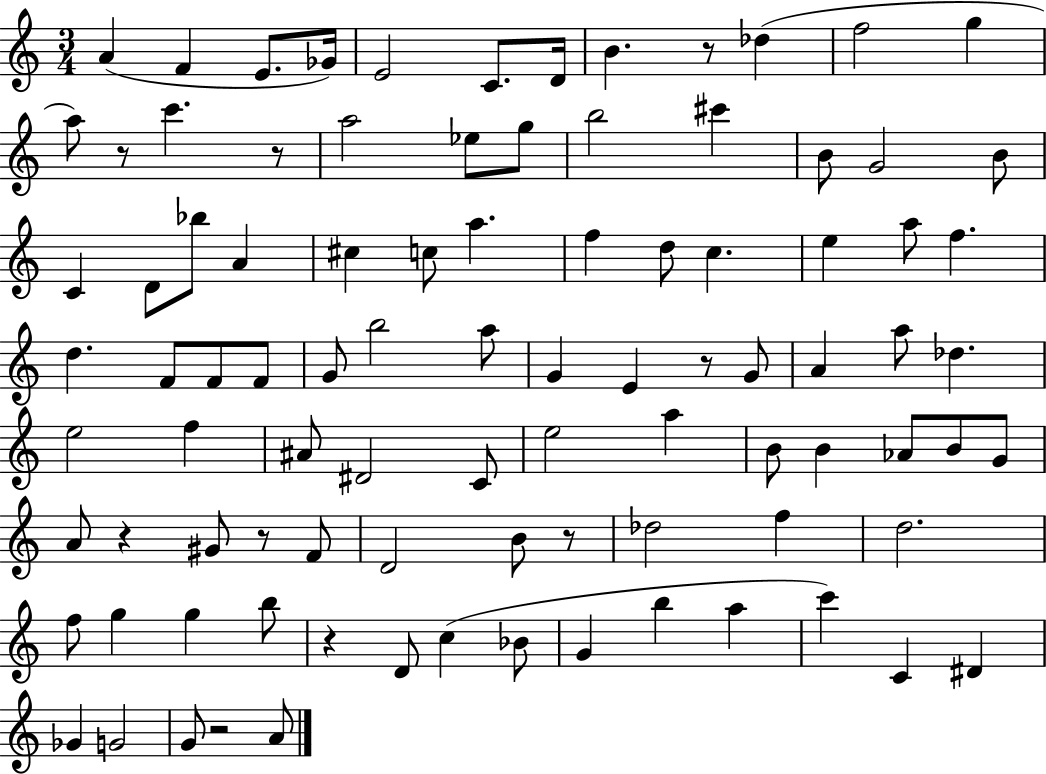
{
  \clef treble
  \numericTimeSignature
  \time 3/4
  \key c \major
  a'4( f'4 e'8. ges'16) | e'2 c'8. d'16 | b'4. r8 des''4( | f''2 g''4 | \break a''8) r8 c'''4. r8 | a''2 ees''8 g''8 | b''2 cis'''4 | b'8 g'2 b'8 | \break c'4 d'8 bes''8 a'4 | cis''4 c''8 a''4. | f''4 d''8 c''4. | e''4 a''8 f''4. | \break d''4. f'8 f'8 f'8 | g'8 b''2 a''8 | g'4 e'4 r8 g'8 | a'4 a''8 des''4. | \break e''2 f''4 | ais'8 dis'2 c'8 | e''2 a''4 | b'8 b'4 aes'8 b'8 g'8 | \break a'8 r4 gis'8 r8 f'8 | d'2 b'8 r8 | des''2 f''4 | d''2. | \break f''8 g''4 g''4 b''8 | r4 d'8 c''4( bes'8 | g'4 b''4 a''4 | c'''4) c'4 dis'4 | \break ges'4 g'2 | g'8 r2 a'8 | \bar "|."
}